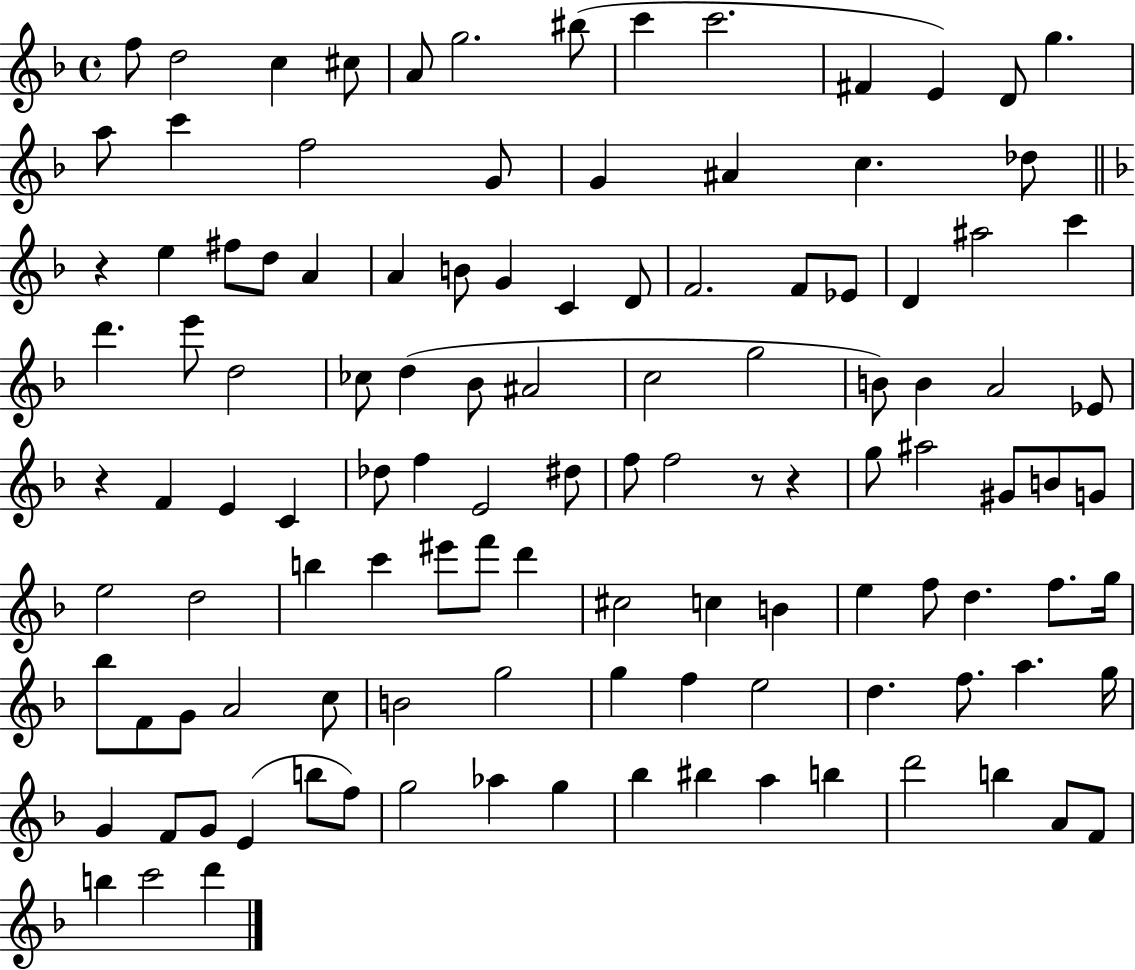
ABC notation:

X:1
T:
M:C
L:1/8
K:F
f d4 c2 ^c | A g6 (^b | c'2 c'6 | ^F2 E2) D g3 |
a c'2 f4 G | G2 ^A2 c3 _d ||
K:F
z2 e2 ^f d A2 | A2 =B G2 C2 D | F6 F _E | D2 ^a4 c'2 |
d'3 e' d4 | _c (d2 B ^A4 | c4 g4 | =B) =B2 A4 _E |
z2 F2 E2 C2 | _d f2 E4 ^d | f f4 z z2 | g ^a4 ^G =B =G |
e4 d4 | =b2 c'2 ^e' f' d'2 | ^c4 =c2 =B2 | e2 f d3 f3/2 g/2 |
b F G A4 c | =B4 g4 | g2 f2 e4 | d3 f3/2 a3 g/2 |
G2 F G (E2 =b f) | g4 _a2 g2 | b2 ^b2 a2 =b2 | d'4 =b2 A F |
=b2 c'4 d'2 |]